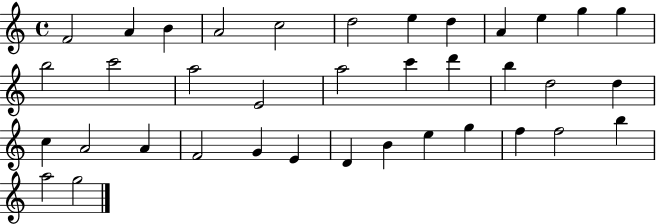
F4/h A4/q B4/q A4/h C5/h D5/h E5/q D5/q A4/q E5/q G5/q G5/q B5/h C6/h A5/h E4/h A5/h C6/q D6/q B5/q D5/h D5/q C5/q A4/h A4/q F4/h G4/q E4/q D4/q B4/q E5/q G5/q F5/q F5/h B5/q A5/h G5/h